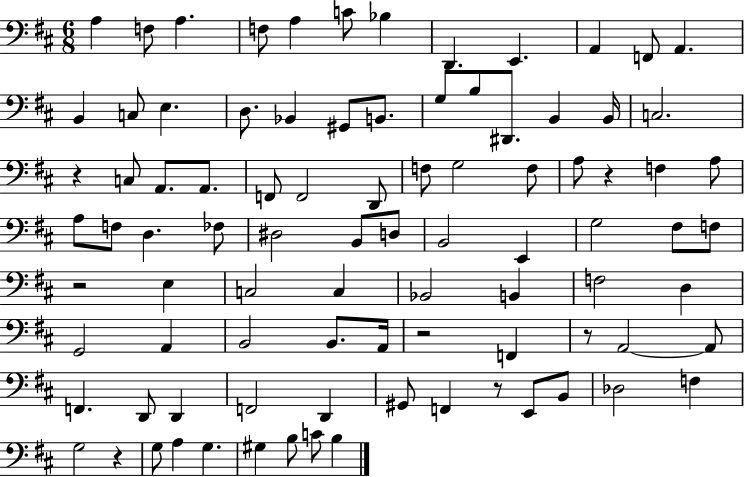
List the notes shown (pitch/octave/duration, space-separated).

A3/q F3/e A3/q. F3/e A3/q C4/e Bb3/q D2/q. E2/q. A2/q F2/e A2/q. B2/q C3/e E3/q. D3/e. Bb2/q G#2/e B2/e. G3/e B3/e D#2/e. B2/q B2/s C3/h. R/q C3/e A2/e. A2/e. F2/e F2/h D2/e F3/e G3/h F3/e A3/e R/q F3/q A3/e A3/e F3/e D3/q. Fb3/e D#3/h B2/e D3/e B2/h E2/q G3/h F#3/e F3/e R/h E3/q C3/h C3/q Bb2/h B2/q F3/h D3/q G2/h A2/q B2/h B2/e. A2/s R/h F2/q R/e A2/h A2/e F2/q. D2/e D2/q F2/h D2/q G#2/e F2/q R/e E2/e B2/e Db3/h F3/q G3/h R/q G3/e A3/q G3/q. G#3/q B3/e C4/e B3/q